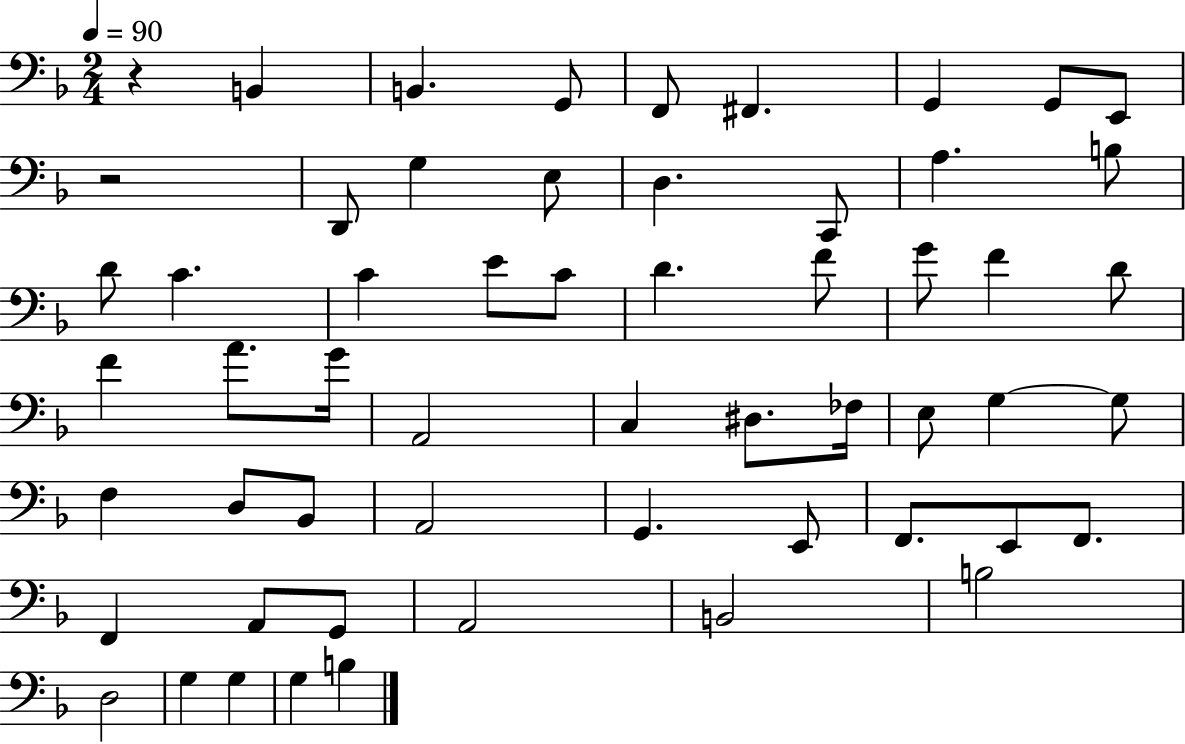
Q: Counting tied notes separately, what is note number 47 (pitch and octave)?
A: G2